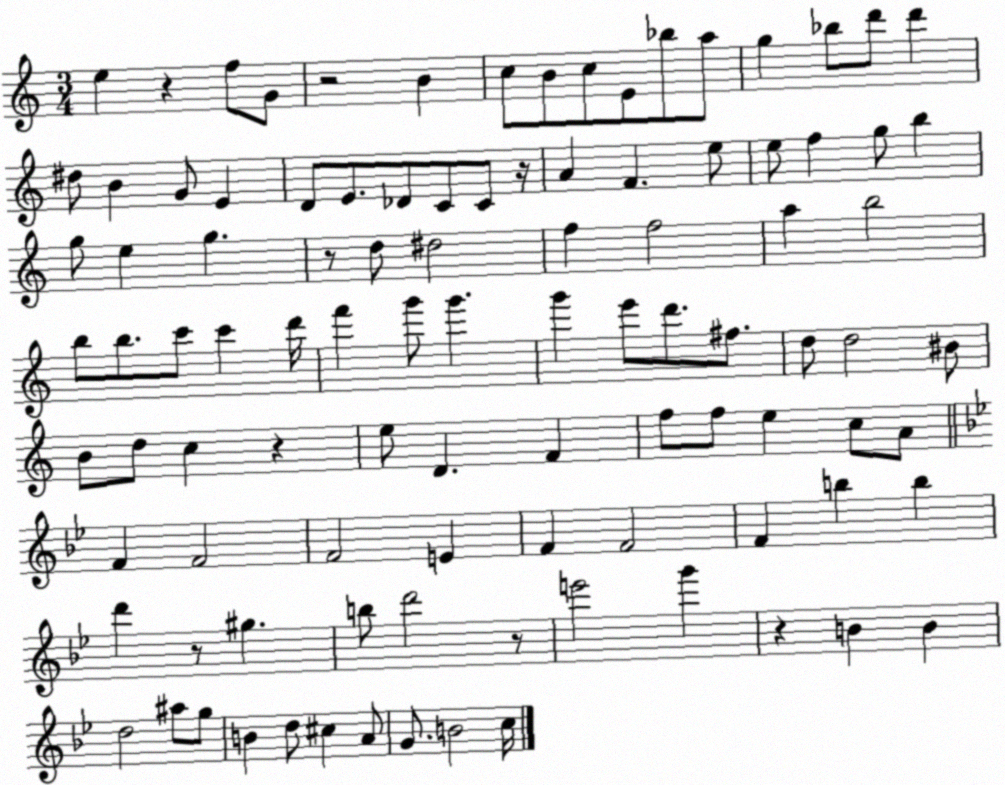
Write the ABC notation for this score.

X:1
T:
M:3/4
L:1/8
K:C
e2 z2 f G | z4 B2 | c B c E _b a | g2 _b d' d'2 |
^d B2 G E2 | D E3/2 _D C C z/2 | A2 F3 e | e f2 g b2 |
g e2 g3 | z d ^d4 | f2 f4 | a2 b4 |
b b3/2 c' c'2 d'/2 | f'2 g' g'3 | g'2 e' d'3/2 ^f3/2 | d d4 ^B |
B d c2 z2 | e D3 F2 | f f e2 c A ||
K:Bb
F2 F4 | F4 =E2 | F2 F4 | F2 =b2 =b2 |
d'2 z ^g3 | =b d'4 z | =e'4 g'2 | z2 =B2 =B2 |
d4 ^a g | =B2 d ^c2 A | G3/2 =B4 c/2 |]